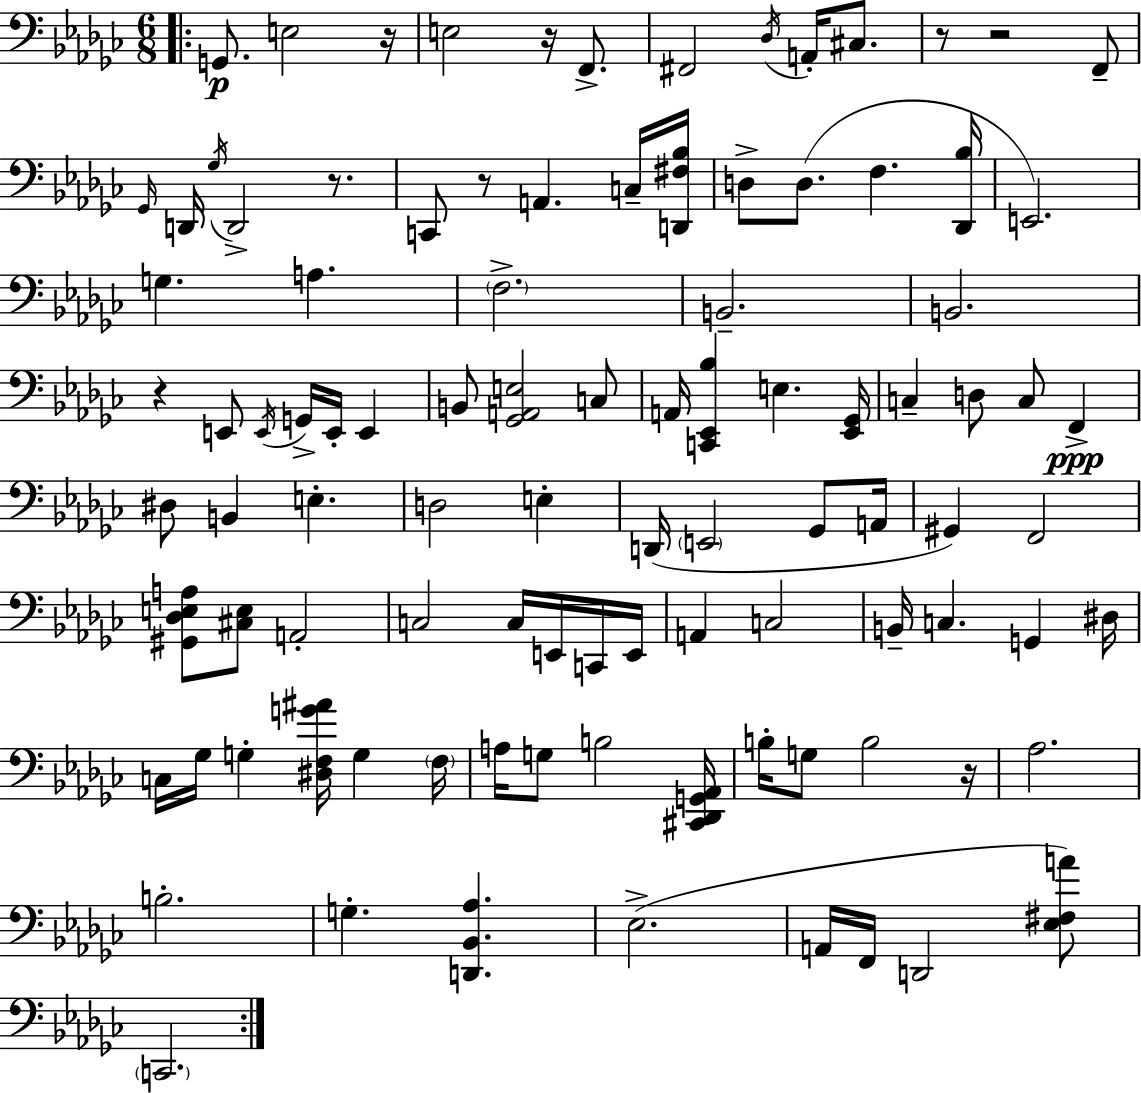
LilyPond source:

{
  \clef bass
  \numericTimeSignature
  \time 6/8
  \key ees \minor
  \repeat volta 2 { \bar ".|:" g,8.\p e2 r16 | e2 r16 f,8.-> | fis,2 \acciaccatura { des16 } a,16-. cis8. | r8 r2 f,8-- | \break \grace { ges,16 } d,16 \acciaccatura { ges16 } d,2-> r8. | c,8 r8 a,4. c16-- <d, fis bes>16 | d8-> d8.( f4. <des, bes>16 | e,2.) | \break g4. a4. | \parenthesize f2.-> | b,2.-- | b,2. | \break r4 e,8 \acciaccatura { e,16 } g,16-> e,16-. e,4 | b,8 <ges, a, e>2 c8 | a,16 <c, ees, bes>4 e4. <ees, ges,>16 | c4-- d8 c8 f,4->\ppp | \break dis8 b,4 e4.-. | d2 e4-. | d,16( \parenthesize e,2 ges,8 a,16 | gis,4) f,2 | \break <gis, des e a>8 <cis e>8 a,2-. | c2 c16 e,16 c,16 e,16 | a,4 c2 | b,16-- c4. g,4 dis16 | \break c16 ges16 g4-. <dis f g' ais'>16 g4 \parenthesize f16 | a16 g8 b2 <cis, des, g, aes,>16 | b16-. g8 b2 r16 | aes2. | \break b2.-. | g4.-. <d, bes, aes>4. | ees2.->( | a,16 f,16 d,2 <ees fis a'>8) | \break \parenthesize c,2. | }
}